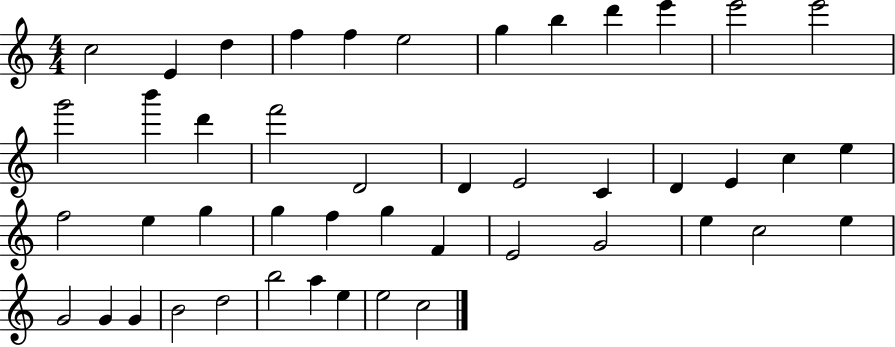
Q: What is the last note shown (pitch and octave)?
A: C5